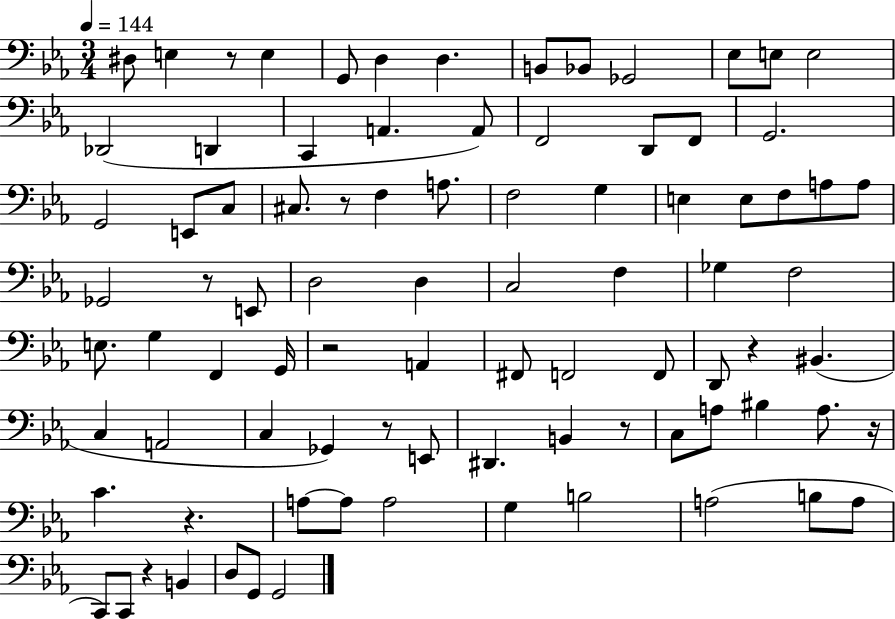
D#3/e E3/q R/e E3/q G2/e D3/q D3/q. B2/e Bb2/e Gb2/h Eb3/e E3/e E3/h Db2/h D2/q C2/q A2/q. A2/e F2/h D2/e F2/e G2/h. G2/h E2/e C3/e C#3/e. R/e F3/q A3/e. F3/h G3/q E3/q E3/e F3/e A3/e A3/e Gb2/h R/e E2/e D3/h D3/q C3/h F3/q Gb3/q F3/h E3/e. G3/q F2/q G2/s R/h A2/q F#2/e F2/h F2/e D2/e R/q B#2/q. C3/q A2/h C3/q Gb2/q R/e E2/e D#2/q. B2/q R/e C3/e A3/e B#3/q A3/e. R/s C4/q. R/q. A3/e A3/e A3/h G3/q B3/h A3/h B3/e A3/e C2/e C2/e R/q B2/q D3/e G2/e G2/h